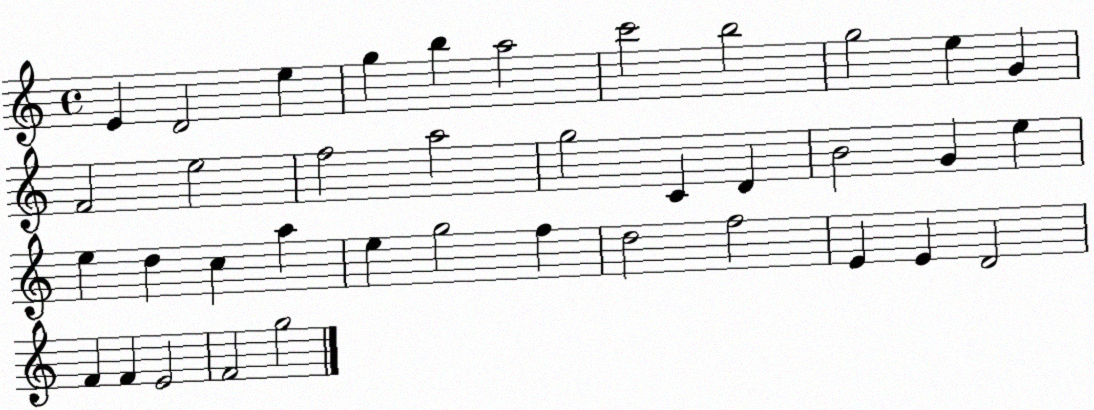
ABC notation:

X:1
T:
M:C
L:1/8
K:C
E2 D4 e2 | g2 b2 a4 | c'4 b4 | g4 e2 G2 |
F4 e4 | f4 a4 | g4 C2 D2 | B4 G2 e2 |
e2 d2 c2 a2 | e2 g4 f2 | d4 f4 | E2 E2 D4 |
F2 F2 E4 | F4 g4 |]